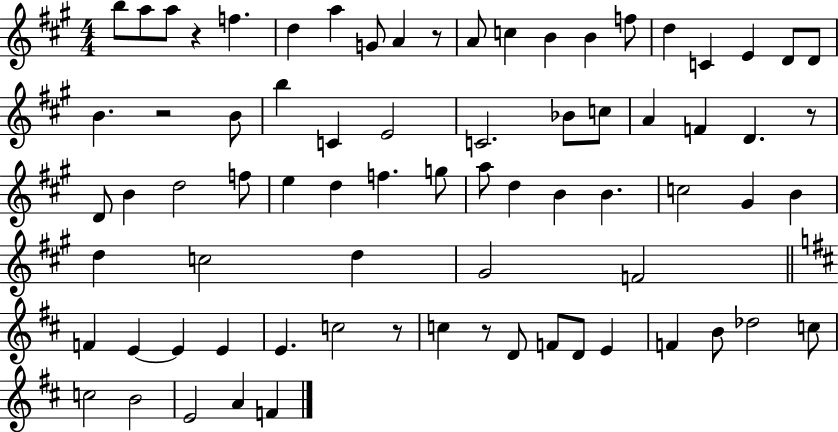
{
  \clef treble
  \numericTimeSignature
  \time 4/4
  \key a \major
  b''8 a''8 a''8 r4 f''4. | d''4 a''4 g'8 a'4 r8 | a'8 c''4 b'4 b'4 f''8 | d''4 c'4 e'4 d'8 d'8 | \break b'4. r2 b'8 | b''4 c'4 e'2 | c'2. bes'8 c''8 | a'4 f'4 d'4. r8 | \break d'8 b'4 d''2 f''8 | e''4 d''4 f''4. g''8 | a''8 d''4 b'4 b'4. | c''2 gis'4 b'4 | \break d''4 c''2 d''4 | gis'2 f'2 | \bar "||" \break \key d \major f'4 e'4~ e'4 e'4 | e'4. c''2 r8 | c''4 r8 d'8 f'8 d'8 e'4 | f'4 b'8 des''2 c''8 | \break c''2 b'2 | e'2 a'4 f'4 | \bar "|."
}